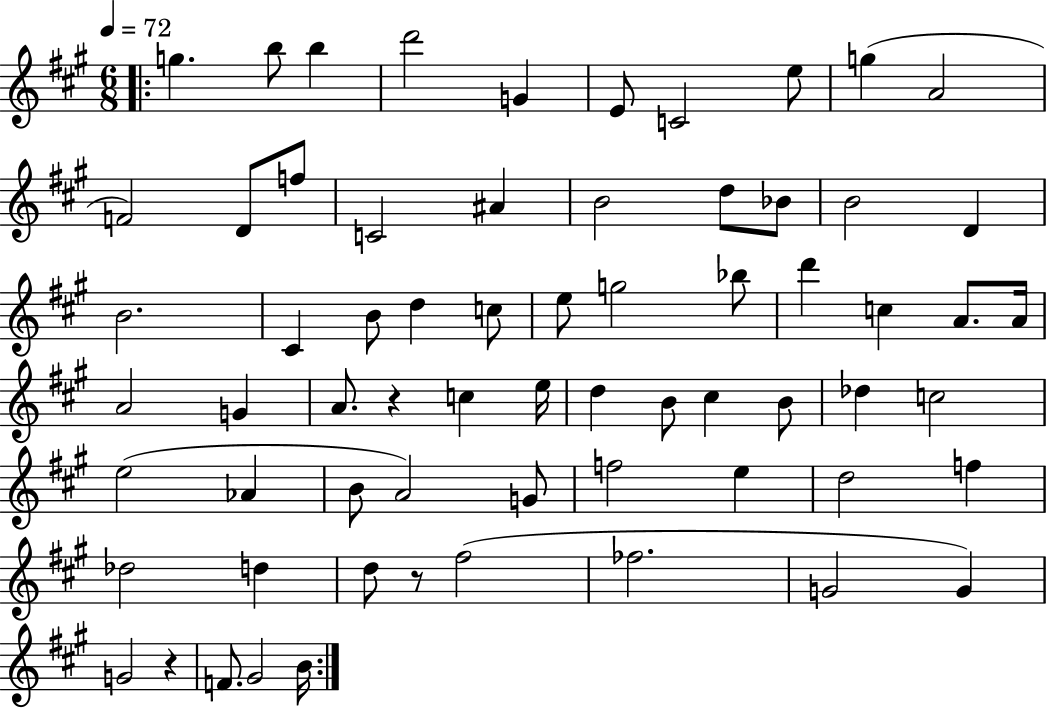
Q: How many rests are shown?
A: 3